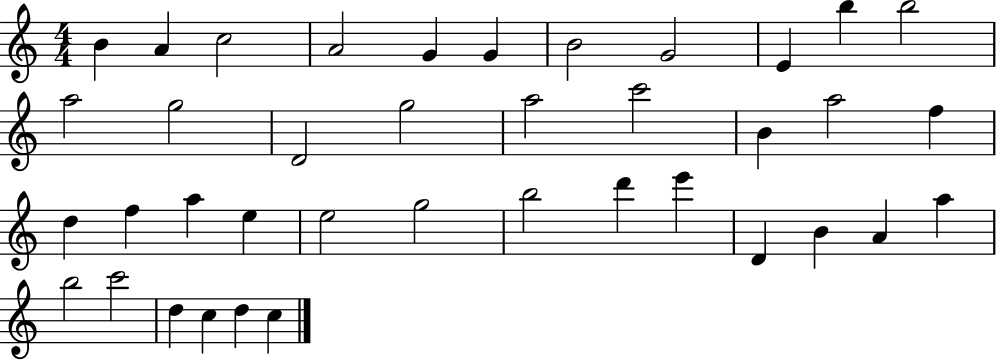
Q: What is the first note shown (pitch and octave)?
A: B4